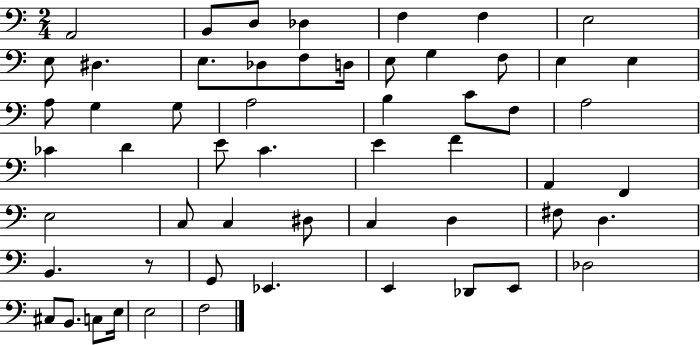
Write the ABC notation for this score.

X:1
T:
M:2/4
L:1/8
K:C clef=bass
A,,4 | B,, D, _D,2 | F,2 F,2 | E,4 |
E, ^D,3 | E,3/2 _D, F, =D,/2 | E, G,2 F, | E,2 E,2 |
A, G,2 G, | A,4 | B,2 C F, | A,4 |
_C2 D2 | E C3 | E2 F2 | A,,2 F,,2 |
E,4 | C, C,2 ^D, | C,2 D,2 | ^F, D,3 |
B,,3 z | G,, _E,,3 | E,,2 _D,, E,, | _D,4 |
^C, B,,3/2 =C, E,/2 | E,4 | F,4 |]